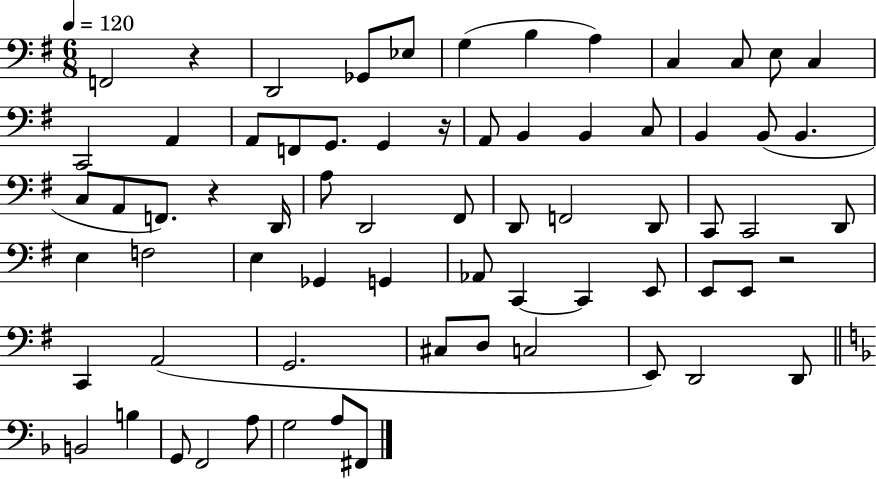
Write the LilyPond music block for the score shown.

{
  \clef bass
  \numericTimeSignature
  \time 6/8
  \key g \major
  \tempo 4 = 120
  f,2 r4 | d,2 ges,8 ees8 | g4( b4 a4) | c4 c8 e8 c4 | \break c,2 a,4 | a,8 f,8 g,8. g,4 r16 | a,8 b,4 b,4 c8 | b,4 b,8( b,4. | \break c8 a,8 f,8.) r4 d,16 | a8 d,2 fis,8 | d,8 f,2 d,8 | c,8 c,2 d,8 | \break e4 f2 | e4 ges,4 g,4 | aes,8 c,4~ c,4 e,8 | e,8 e,8 r2 | \break c,4 a,2( | g,2. | cis8 d8 c2 | e,8) d,2 d,8 | \break \bar "||" \break \key f \major b,2 b4 | g,8 f,2 a8 | g2 a8 fis,8 | \bar "|."
}